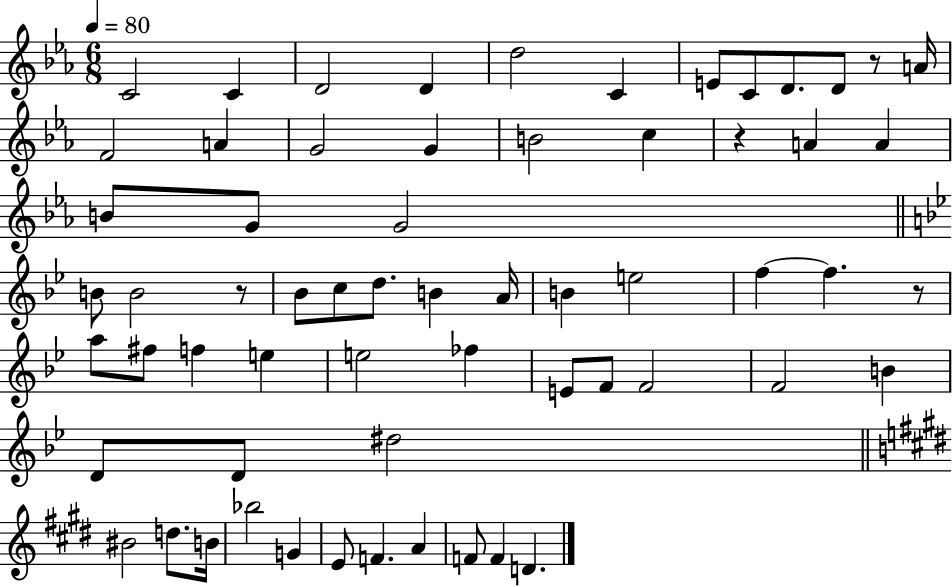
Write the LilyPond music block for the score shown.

{
  \clef treble
  \numericTimeSignature
  \time 6/8
  \key ees \major
  \tempo 4 = 80
  c'2 c'4 | d'2 d'4 | d''2 c'4 | e'8 c'8 d'8. d'8 r8 a'16 | \break f'2 a'4 | g'2 g'4 | b'2 c''4 | r4 a'4 a'4 | \break b'8 g'8 g'2 | \bar "||" \break \key bes \major b'8 b'2 r8 | bes'8 c''8 d''8. b'4 a'16 | b'4 e''2 | f''4~ f''4. r8 | \break a''8 fis''8 f''4 e''4 | e''2 fes''4 | e'8 f'8 f'2 | f'2 b'4 | \break d'8 d'8 dis''2 | \bar "||" \break \key e \major bis'2 d''8. b'16 | bes''2 g'4 | e'8 f'4. a'4 | f'8 f'4 d'4. | \break \bar "|."
}